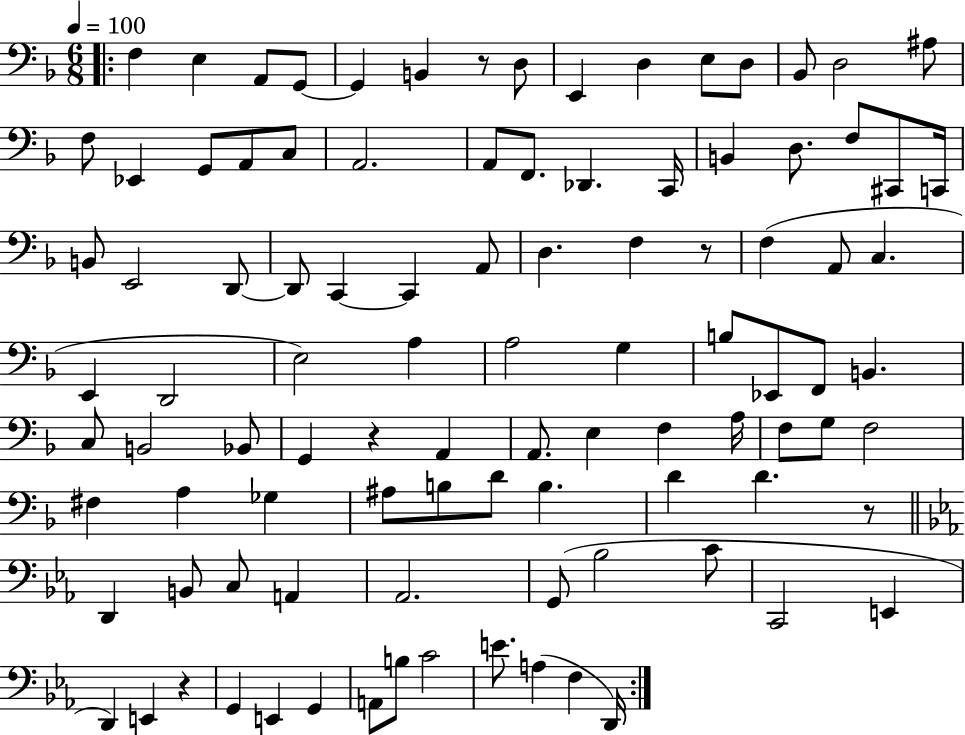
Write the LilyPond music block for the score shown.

{
  \clef bass
  \numericTimeSignature
  \time 6/8
  \key f \major
  \tempo 4 = 100
  \repeat volta 2 { \bar ".|:" f4 e4 a,8 g,8~ | g,4 b,4 r8 d8 | e,4 d4 e8 d8 | bes,8 d2 ais8 | \break f8 ees,4 g,8 a,8 c8 | a,2. | a,8 f,8. des,4. c,16 | b,4 d8. f8 cis,8 c,16 | \break b,8 e,2 d,8~ | d,8 c,4~ c,4 a,8 | d4. f4 r8 | f4( a,8 c4. | \break e,4 d,2 | e2) a4 | a2 g4 | b8 ees,8 f,8 b,4. | \break c8 b,2 bes,8 | g,4 r4 a,4 | a,8. e4 f4 a16 | f8 g8 f2 | \break fis4 a4 ges4 | ais8 b8 d'8 b4. | d'4 d'4. r8 | \bar "||" \break \key ees \major d,4 b,8 c8 a,4 | aes,2. | g,8( bes2 c'8 | c,2 e,4 | \break d,4) e,4 r4 | g,4 e,4 g,4 | a,8 b8 c'2 | e'8. a4( f4 d,16) | \break }
}